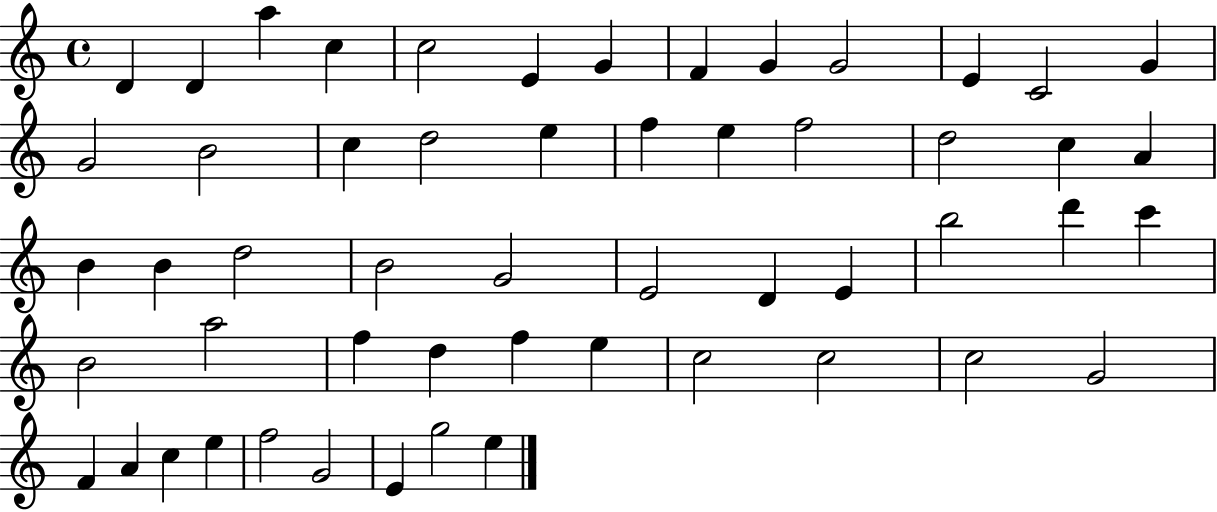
X:1
T:
M:C
L:1/8
K:C
D2 D2 a2 c2 | c4 E2 G2 | F2 G2 G4 | E2 C4 G2 |
G4 B4 | c2 d4 e2 | f2 e2 f4 | d4 c2 A2 |
B2 B2 d4 | B4 G4 | E4 D2 E2 | b4 d'2 c'2 |
B4 a4 | f2 d2 f2 e2 | c4 c4 | c4 G4 |
F2 A2 c2 e2 | f4 G4 | E2 g4 e2 |]